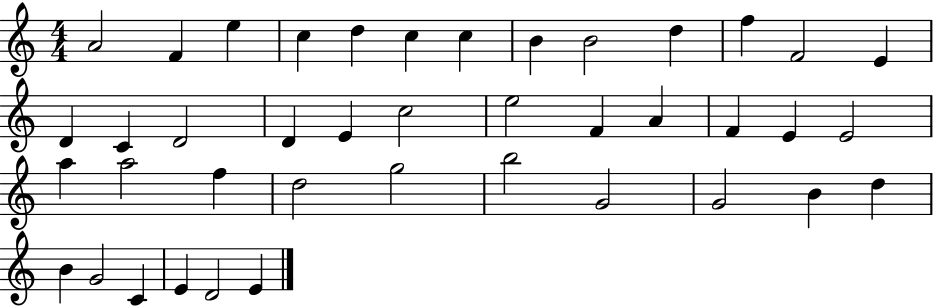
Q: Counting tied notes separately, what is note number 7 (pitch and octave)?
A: C5